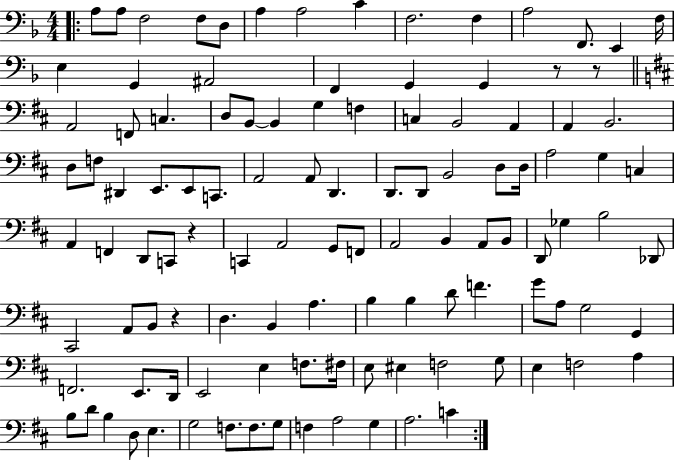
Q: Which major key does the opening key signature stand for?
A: F major